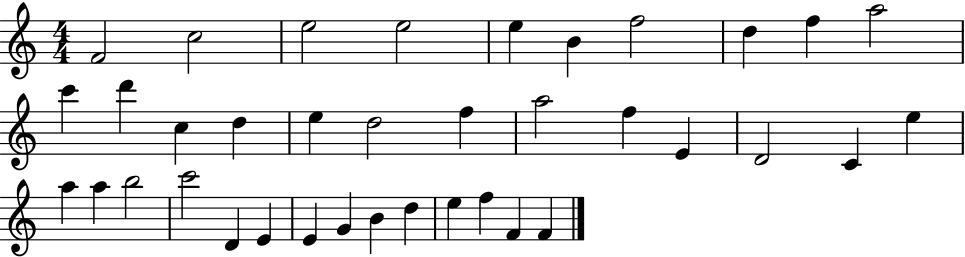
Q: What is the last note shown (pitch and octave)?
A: F4